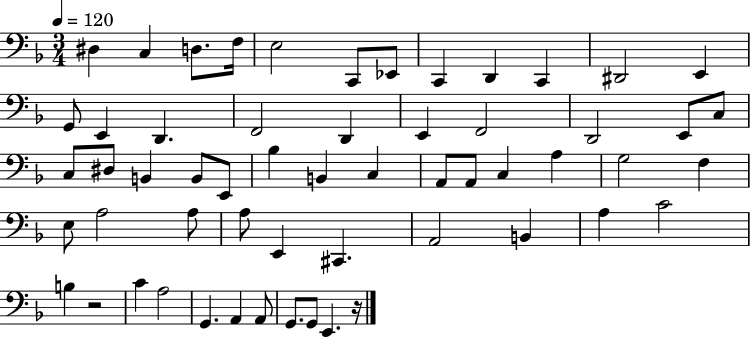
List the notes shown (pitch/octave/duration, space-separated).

D#3/q C3/q D3/e. F3/s E3/h C2/e Eb2/e C2/q D2/q C2/q D#2/h E2/q G2/e E2/q D2/q. F2/h D2/q E2/q F2/h D2/h E2/e C3/e C3/e D#3/e B2/q B2/e E2/e Bb3/q B2/q C3/q A2/e A2/e C3/q A3/q G3/h F3/q E3/e A3/h A3/e A3/e E2/q C#2/q. A2/h B2/q A3/q C4/h B3/q R/h C4/q A3/h G2/q. A2/q A2/e G2/e. G2/e E2/q. R/s